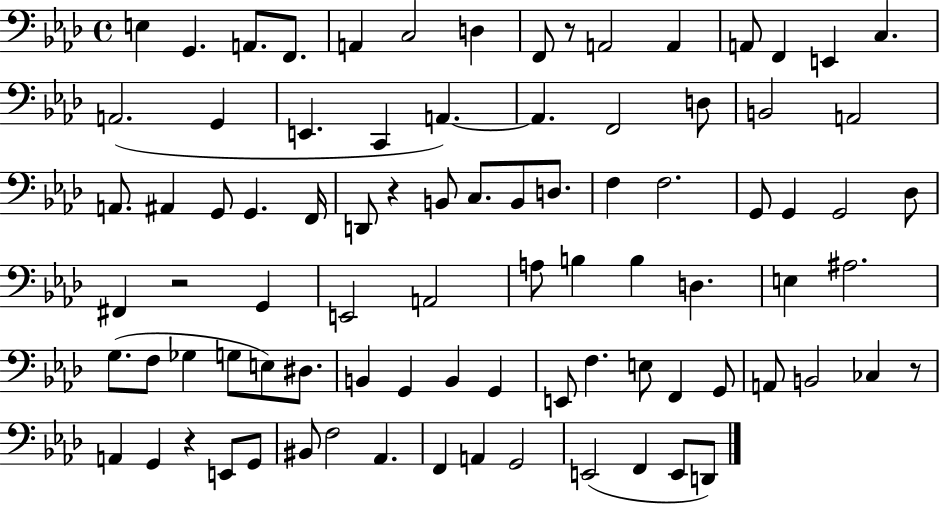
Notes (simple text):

E3/q G2/q. A2/e. F2/e. A2/q C3/h D3/q F2/e R/e A2/h A2/q A2/e F2/q E2/q C3/q. A2/h. G2/q E2/q. C2/q A2/q. A2/q. F2/h D3/e B2/h A2/h A2/e. A#2/q G2/e G2/q. F2/s D2/e R/q B2/e C3/e. B2/e D3/e. F3/q F3/h. G2/e G2/q G2/h Db3/e F#2/q R/h G2/q E2/h A2/h A3/e B3/q B3/q D3/q. E3/q A#3/h. G3/e. F3/e Gb3/q G3/e E3/e D#3/e. B2/q G2/q B2/q G2/q E2/e F3/q. E3/e F2/q G2/e A2/e B2/h Cb3/q R/e A2/q G2/q R/q E2/e G2/e B#2/e F3/h Ab2/q. F2/q A2/q G2/h E2/h F2/q E2/e D2/e